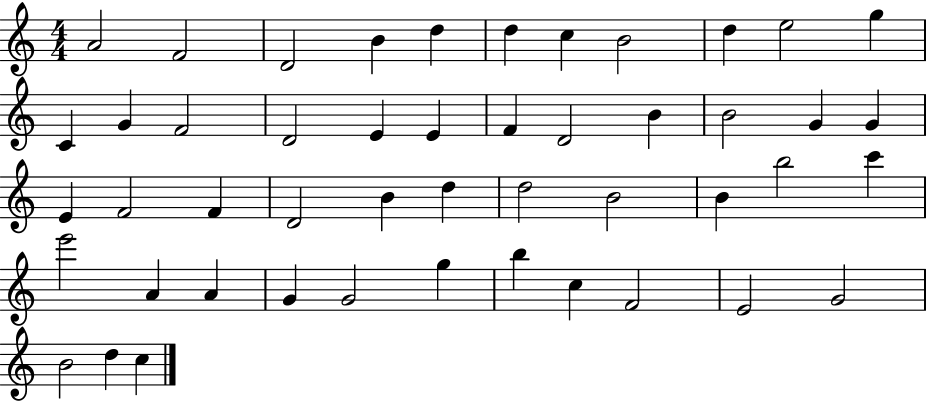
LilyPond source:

{
  \clef treble
  \numericTimeSignature
  \time 4/4
  \key c \major
  a'2 f'2 | d'2 b'4 d''4 | d''4 c''4 b'2 | d''4 e''2 g''4 | \break c'4 g'4 f'2 | d'2 e'4 e'4 | f'4 d'2 b'4 | b'2 g'4 g'4 | \break e'4 f'2 f'4 | d'2 b'4 d''4 | d''2 b'2 | b'4 b''2 c'''4 | \break e'''2 a'4 a'4 | g'4 g'2 g''4 | b''4 c''4 f'2 | e'2 g'2 | \break b'2 d''4 c''4 | \bar "|."
}